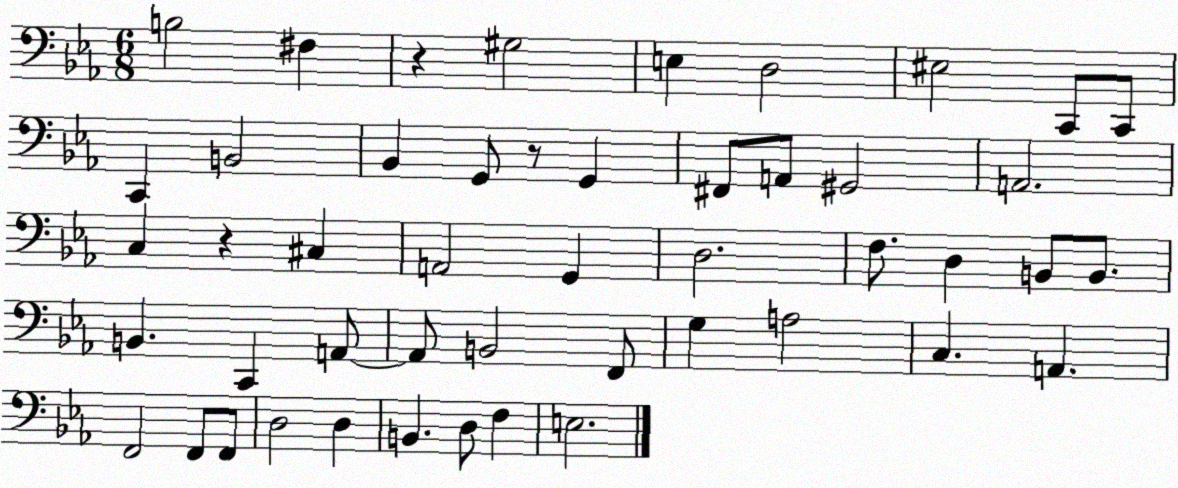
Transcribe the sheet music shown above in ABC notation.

X:1
T:
M:6/8
L:1/8
K:Eb clef=bass
=B,4 ^F,2 | z2 ^G,4 | =E,2 D,4 | ^E,4 C,, C,, |
C,,2 =B,,4 | B,,2 G,, z G,,2 | ^F,, =A,, ^G,,4 | =A,,6 |
C,2 z2 ^C,2 | =A,,4 G,,2 | D,6 | F,3/2 D,2 =B,, =B,,3/2 |
=B,,3 C,,2 =A,,- | =A,, =B,,4 F,, | G,2 =A,4 | C,3 =A,,3 |
F,,4 F,, F,, | D,4 D,2 | =B,,3 D, F,2 | =E,6 |]